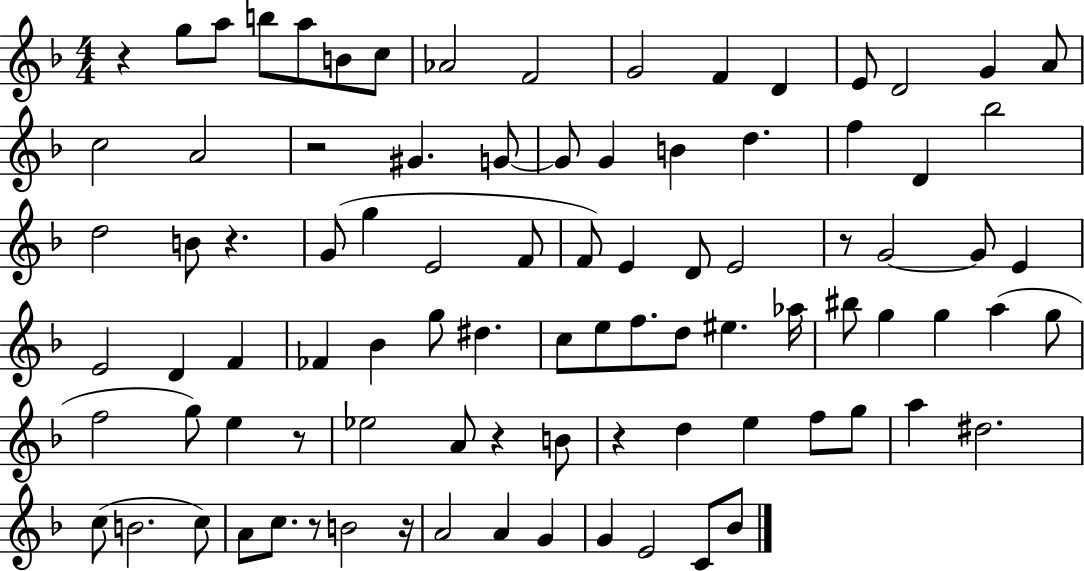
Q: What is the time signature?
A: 4/4